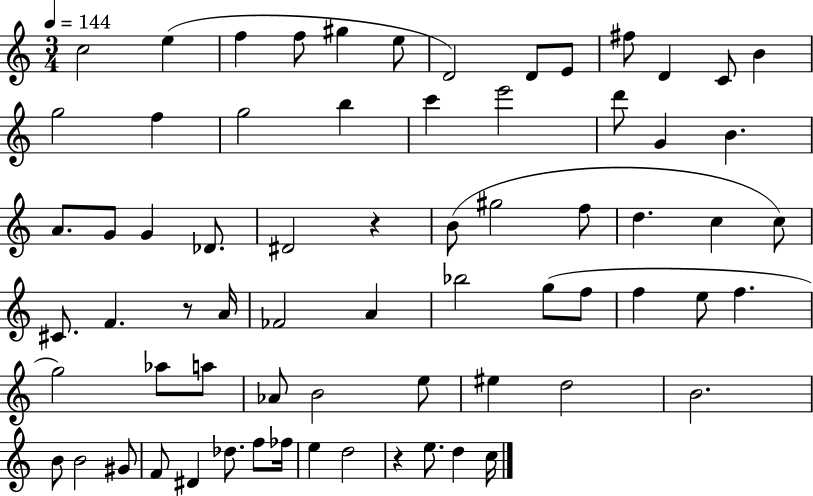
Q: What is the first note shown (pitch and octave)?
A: C5